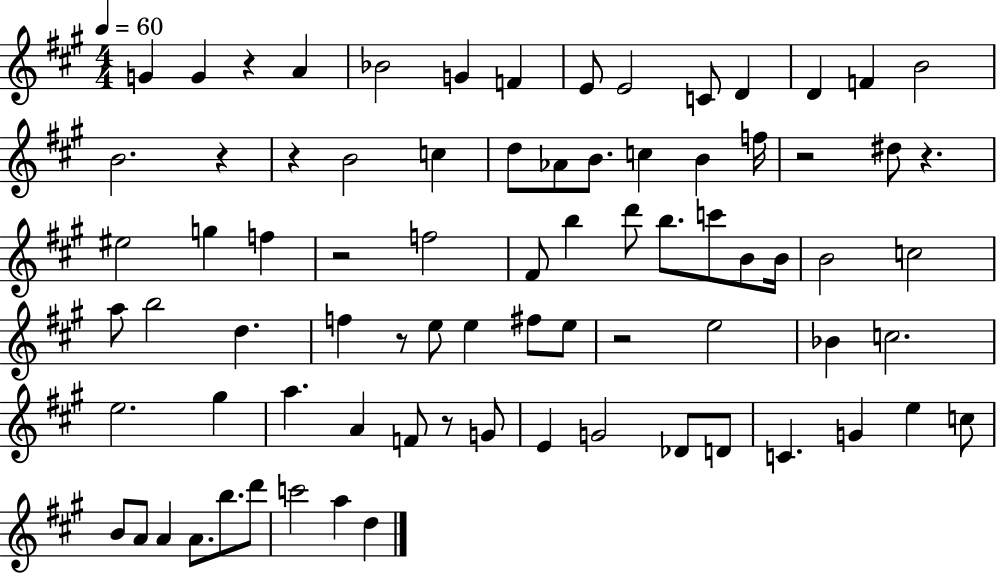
X:1
T:
M:4/4
L:1/8
Q:1/4=60
K:A
=G2 =G2 z2 A2 | _B4 =G2 =F2 | E E4 =C D2 | D2 =F2 B4 |
B6 z2 | z2 B4 =c2 | d _A B3/2 =c2 B2 =f/2 | z4 ^d z3 |
^e4 =g2 =f2 | z4 =f4 | F b2 d' b3/2 =c' B B/2 | B4 =c4 |
a b4 d3 | =f2 z e e2 ^f e | z4 e4 | _B2 =c6 |
e6 g2 | a3 A2 =F z =G | E2 =G4 _D =D | =C3 =G2 e2 =c |
B A A2 A3/2 b3/2 d' | =c'4 a2 d2 |]